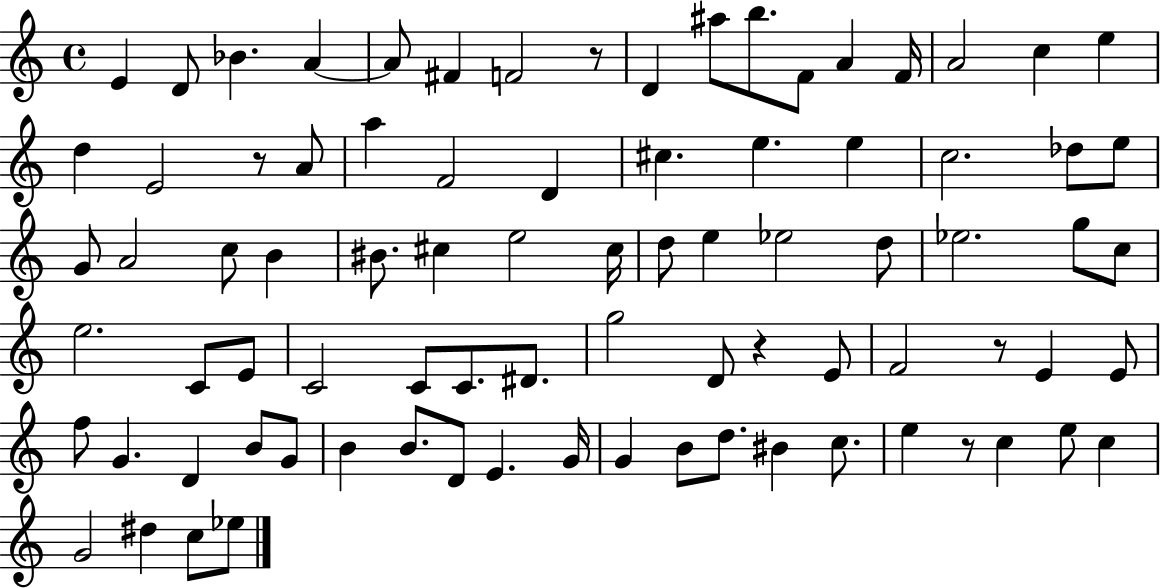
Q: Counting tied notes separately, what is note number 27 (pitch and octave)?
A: Db5